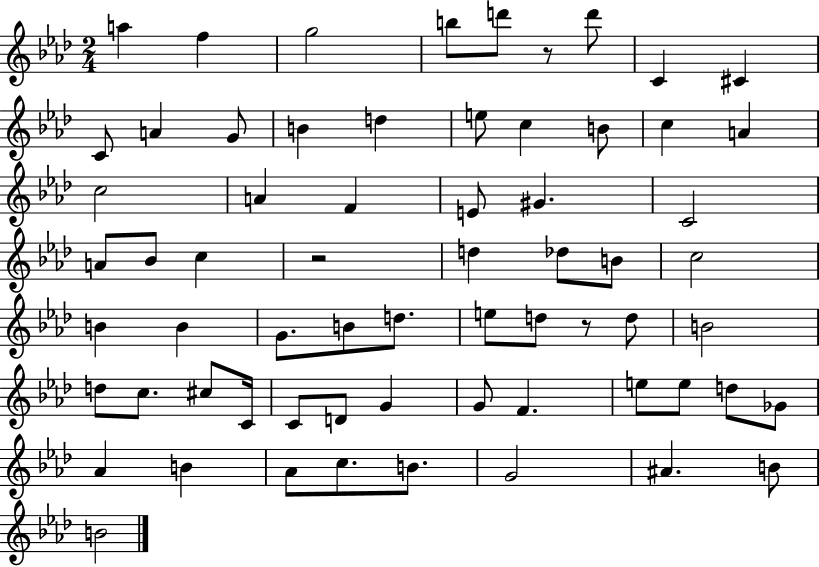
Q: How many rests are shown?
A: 3